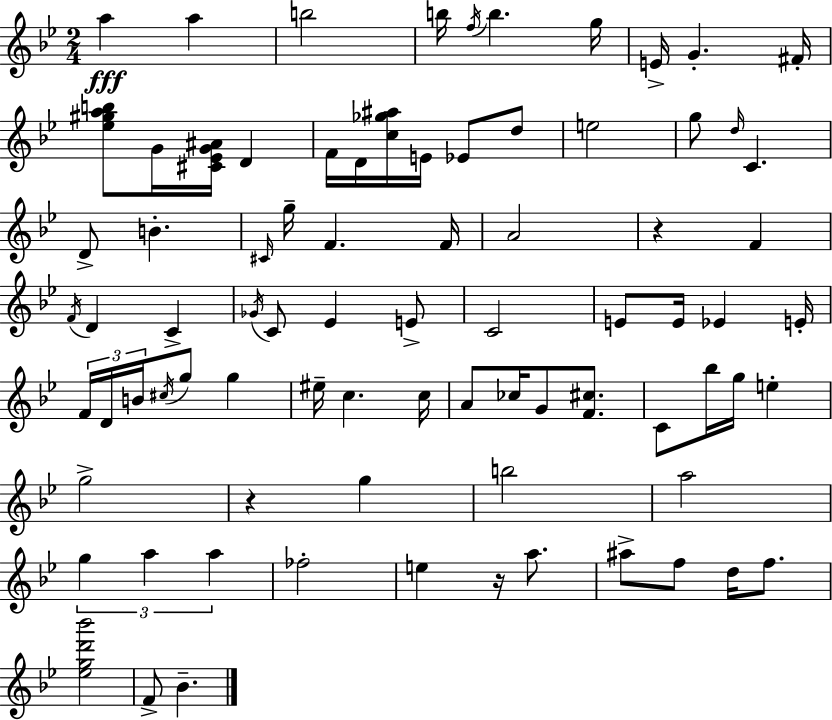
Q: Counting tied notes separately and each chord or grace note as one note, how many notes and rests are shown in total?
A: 81